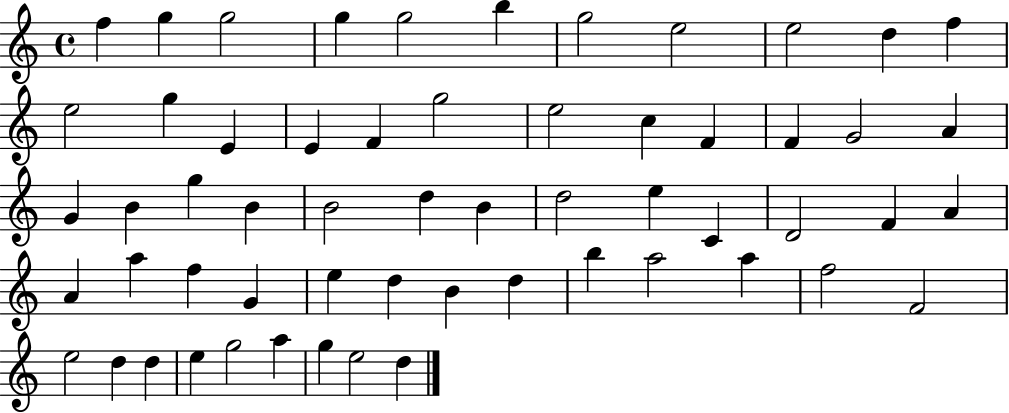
X:1
T:
M:C
L:1/8
K:C
f2 g2 g4 | g2 g4 b2 | g4 e4 | e4 d2 f2 |
e4 g2 E2 | E2 F2 g4 | e4 c2 F2 | F2 G4 A2 |
G2 B2 g2 B2 | B4 d2 B2 | d4 e2 C2 | D4 F2 A2 |
A2 a2 f2 G2 | e2 d2 B2 d2 | b2 a4 a2 | f4 F4 |
e4 d2 d2 | e2 g4 a2 | g2 e4 d2 |]